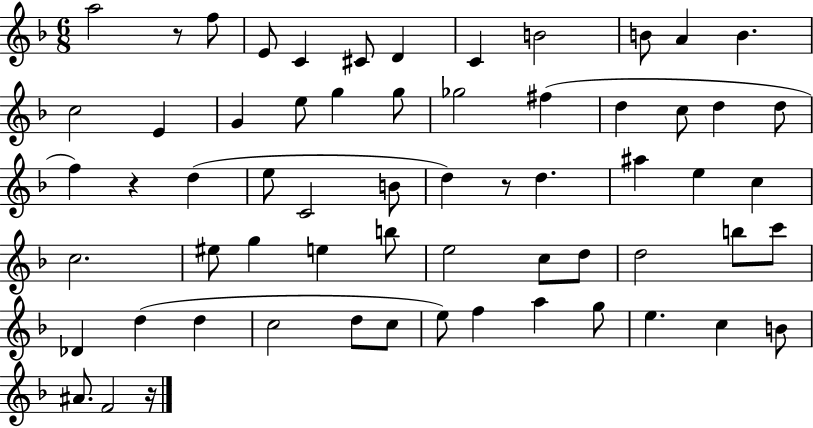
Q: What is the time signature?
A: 6/8